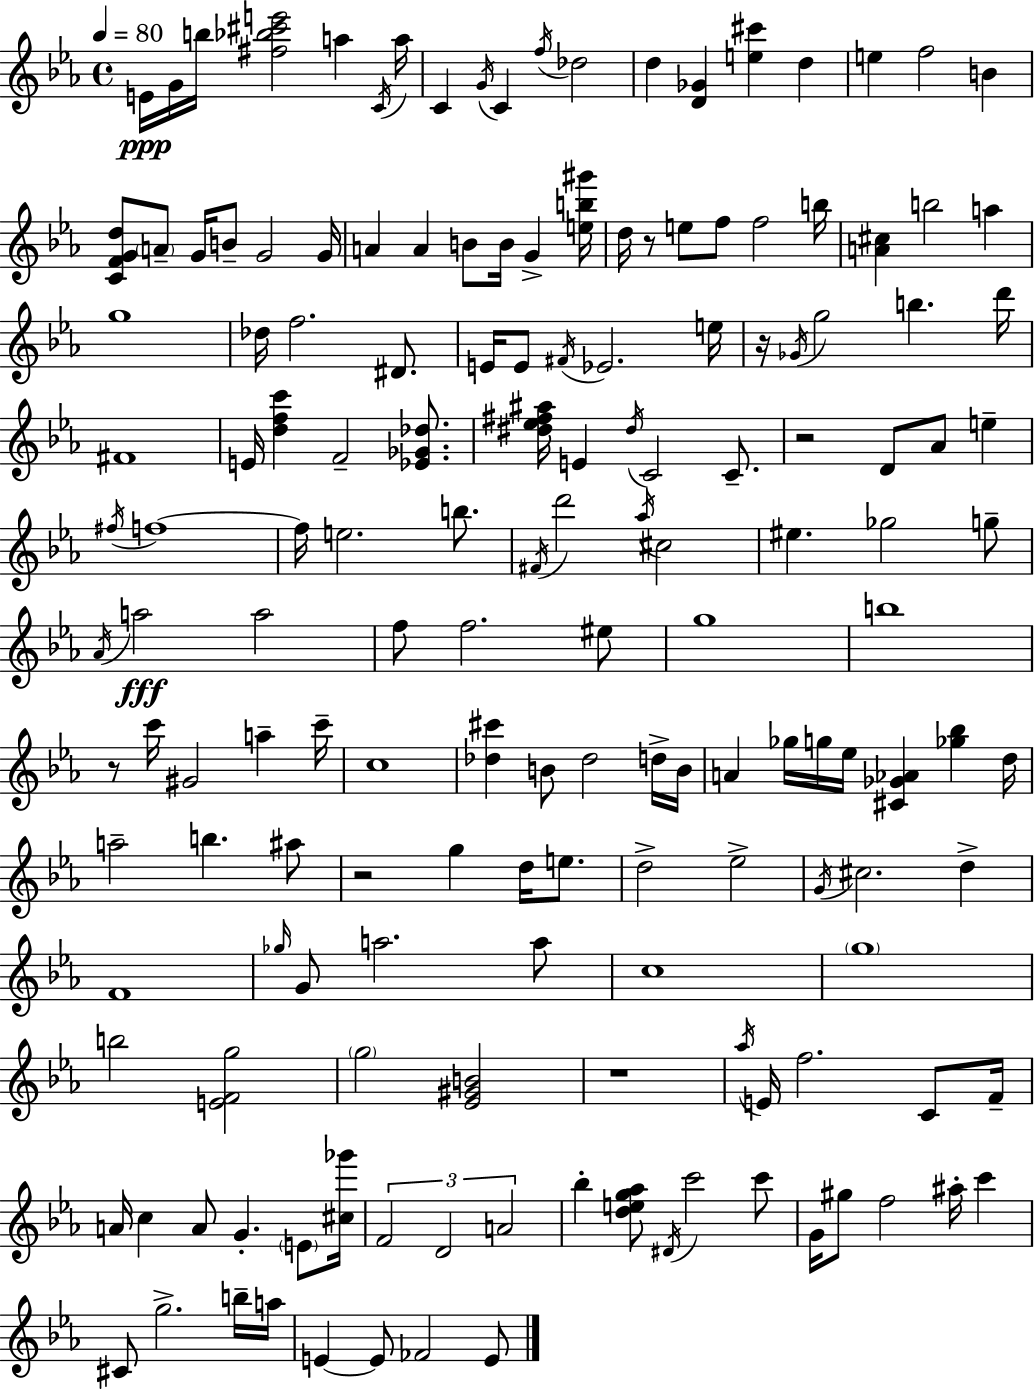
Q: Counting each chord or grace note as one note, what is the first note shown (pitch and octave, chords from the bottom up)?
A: E4